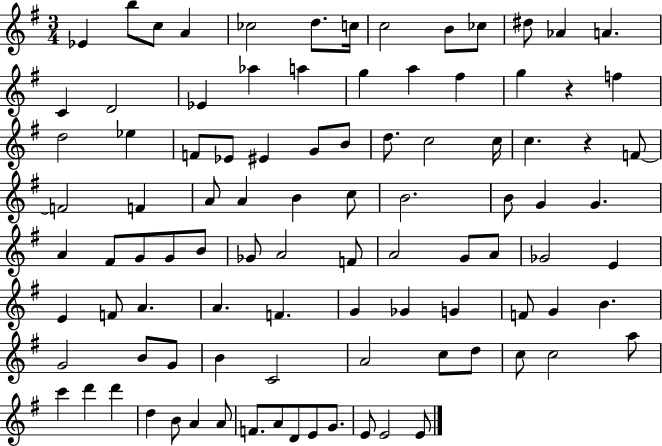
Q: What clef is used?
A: treble